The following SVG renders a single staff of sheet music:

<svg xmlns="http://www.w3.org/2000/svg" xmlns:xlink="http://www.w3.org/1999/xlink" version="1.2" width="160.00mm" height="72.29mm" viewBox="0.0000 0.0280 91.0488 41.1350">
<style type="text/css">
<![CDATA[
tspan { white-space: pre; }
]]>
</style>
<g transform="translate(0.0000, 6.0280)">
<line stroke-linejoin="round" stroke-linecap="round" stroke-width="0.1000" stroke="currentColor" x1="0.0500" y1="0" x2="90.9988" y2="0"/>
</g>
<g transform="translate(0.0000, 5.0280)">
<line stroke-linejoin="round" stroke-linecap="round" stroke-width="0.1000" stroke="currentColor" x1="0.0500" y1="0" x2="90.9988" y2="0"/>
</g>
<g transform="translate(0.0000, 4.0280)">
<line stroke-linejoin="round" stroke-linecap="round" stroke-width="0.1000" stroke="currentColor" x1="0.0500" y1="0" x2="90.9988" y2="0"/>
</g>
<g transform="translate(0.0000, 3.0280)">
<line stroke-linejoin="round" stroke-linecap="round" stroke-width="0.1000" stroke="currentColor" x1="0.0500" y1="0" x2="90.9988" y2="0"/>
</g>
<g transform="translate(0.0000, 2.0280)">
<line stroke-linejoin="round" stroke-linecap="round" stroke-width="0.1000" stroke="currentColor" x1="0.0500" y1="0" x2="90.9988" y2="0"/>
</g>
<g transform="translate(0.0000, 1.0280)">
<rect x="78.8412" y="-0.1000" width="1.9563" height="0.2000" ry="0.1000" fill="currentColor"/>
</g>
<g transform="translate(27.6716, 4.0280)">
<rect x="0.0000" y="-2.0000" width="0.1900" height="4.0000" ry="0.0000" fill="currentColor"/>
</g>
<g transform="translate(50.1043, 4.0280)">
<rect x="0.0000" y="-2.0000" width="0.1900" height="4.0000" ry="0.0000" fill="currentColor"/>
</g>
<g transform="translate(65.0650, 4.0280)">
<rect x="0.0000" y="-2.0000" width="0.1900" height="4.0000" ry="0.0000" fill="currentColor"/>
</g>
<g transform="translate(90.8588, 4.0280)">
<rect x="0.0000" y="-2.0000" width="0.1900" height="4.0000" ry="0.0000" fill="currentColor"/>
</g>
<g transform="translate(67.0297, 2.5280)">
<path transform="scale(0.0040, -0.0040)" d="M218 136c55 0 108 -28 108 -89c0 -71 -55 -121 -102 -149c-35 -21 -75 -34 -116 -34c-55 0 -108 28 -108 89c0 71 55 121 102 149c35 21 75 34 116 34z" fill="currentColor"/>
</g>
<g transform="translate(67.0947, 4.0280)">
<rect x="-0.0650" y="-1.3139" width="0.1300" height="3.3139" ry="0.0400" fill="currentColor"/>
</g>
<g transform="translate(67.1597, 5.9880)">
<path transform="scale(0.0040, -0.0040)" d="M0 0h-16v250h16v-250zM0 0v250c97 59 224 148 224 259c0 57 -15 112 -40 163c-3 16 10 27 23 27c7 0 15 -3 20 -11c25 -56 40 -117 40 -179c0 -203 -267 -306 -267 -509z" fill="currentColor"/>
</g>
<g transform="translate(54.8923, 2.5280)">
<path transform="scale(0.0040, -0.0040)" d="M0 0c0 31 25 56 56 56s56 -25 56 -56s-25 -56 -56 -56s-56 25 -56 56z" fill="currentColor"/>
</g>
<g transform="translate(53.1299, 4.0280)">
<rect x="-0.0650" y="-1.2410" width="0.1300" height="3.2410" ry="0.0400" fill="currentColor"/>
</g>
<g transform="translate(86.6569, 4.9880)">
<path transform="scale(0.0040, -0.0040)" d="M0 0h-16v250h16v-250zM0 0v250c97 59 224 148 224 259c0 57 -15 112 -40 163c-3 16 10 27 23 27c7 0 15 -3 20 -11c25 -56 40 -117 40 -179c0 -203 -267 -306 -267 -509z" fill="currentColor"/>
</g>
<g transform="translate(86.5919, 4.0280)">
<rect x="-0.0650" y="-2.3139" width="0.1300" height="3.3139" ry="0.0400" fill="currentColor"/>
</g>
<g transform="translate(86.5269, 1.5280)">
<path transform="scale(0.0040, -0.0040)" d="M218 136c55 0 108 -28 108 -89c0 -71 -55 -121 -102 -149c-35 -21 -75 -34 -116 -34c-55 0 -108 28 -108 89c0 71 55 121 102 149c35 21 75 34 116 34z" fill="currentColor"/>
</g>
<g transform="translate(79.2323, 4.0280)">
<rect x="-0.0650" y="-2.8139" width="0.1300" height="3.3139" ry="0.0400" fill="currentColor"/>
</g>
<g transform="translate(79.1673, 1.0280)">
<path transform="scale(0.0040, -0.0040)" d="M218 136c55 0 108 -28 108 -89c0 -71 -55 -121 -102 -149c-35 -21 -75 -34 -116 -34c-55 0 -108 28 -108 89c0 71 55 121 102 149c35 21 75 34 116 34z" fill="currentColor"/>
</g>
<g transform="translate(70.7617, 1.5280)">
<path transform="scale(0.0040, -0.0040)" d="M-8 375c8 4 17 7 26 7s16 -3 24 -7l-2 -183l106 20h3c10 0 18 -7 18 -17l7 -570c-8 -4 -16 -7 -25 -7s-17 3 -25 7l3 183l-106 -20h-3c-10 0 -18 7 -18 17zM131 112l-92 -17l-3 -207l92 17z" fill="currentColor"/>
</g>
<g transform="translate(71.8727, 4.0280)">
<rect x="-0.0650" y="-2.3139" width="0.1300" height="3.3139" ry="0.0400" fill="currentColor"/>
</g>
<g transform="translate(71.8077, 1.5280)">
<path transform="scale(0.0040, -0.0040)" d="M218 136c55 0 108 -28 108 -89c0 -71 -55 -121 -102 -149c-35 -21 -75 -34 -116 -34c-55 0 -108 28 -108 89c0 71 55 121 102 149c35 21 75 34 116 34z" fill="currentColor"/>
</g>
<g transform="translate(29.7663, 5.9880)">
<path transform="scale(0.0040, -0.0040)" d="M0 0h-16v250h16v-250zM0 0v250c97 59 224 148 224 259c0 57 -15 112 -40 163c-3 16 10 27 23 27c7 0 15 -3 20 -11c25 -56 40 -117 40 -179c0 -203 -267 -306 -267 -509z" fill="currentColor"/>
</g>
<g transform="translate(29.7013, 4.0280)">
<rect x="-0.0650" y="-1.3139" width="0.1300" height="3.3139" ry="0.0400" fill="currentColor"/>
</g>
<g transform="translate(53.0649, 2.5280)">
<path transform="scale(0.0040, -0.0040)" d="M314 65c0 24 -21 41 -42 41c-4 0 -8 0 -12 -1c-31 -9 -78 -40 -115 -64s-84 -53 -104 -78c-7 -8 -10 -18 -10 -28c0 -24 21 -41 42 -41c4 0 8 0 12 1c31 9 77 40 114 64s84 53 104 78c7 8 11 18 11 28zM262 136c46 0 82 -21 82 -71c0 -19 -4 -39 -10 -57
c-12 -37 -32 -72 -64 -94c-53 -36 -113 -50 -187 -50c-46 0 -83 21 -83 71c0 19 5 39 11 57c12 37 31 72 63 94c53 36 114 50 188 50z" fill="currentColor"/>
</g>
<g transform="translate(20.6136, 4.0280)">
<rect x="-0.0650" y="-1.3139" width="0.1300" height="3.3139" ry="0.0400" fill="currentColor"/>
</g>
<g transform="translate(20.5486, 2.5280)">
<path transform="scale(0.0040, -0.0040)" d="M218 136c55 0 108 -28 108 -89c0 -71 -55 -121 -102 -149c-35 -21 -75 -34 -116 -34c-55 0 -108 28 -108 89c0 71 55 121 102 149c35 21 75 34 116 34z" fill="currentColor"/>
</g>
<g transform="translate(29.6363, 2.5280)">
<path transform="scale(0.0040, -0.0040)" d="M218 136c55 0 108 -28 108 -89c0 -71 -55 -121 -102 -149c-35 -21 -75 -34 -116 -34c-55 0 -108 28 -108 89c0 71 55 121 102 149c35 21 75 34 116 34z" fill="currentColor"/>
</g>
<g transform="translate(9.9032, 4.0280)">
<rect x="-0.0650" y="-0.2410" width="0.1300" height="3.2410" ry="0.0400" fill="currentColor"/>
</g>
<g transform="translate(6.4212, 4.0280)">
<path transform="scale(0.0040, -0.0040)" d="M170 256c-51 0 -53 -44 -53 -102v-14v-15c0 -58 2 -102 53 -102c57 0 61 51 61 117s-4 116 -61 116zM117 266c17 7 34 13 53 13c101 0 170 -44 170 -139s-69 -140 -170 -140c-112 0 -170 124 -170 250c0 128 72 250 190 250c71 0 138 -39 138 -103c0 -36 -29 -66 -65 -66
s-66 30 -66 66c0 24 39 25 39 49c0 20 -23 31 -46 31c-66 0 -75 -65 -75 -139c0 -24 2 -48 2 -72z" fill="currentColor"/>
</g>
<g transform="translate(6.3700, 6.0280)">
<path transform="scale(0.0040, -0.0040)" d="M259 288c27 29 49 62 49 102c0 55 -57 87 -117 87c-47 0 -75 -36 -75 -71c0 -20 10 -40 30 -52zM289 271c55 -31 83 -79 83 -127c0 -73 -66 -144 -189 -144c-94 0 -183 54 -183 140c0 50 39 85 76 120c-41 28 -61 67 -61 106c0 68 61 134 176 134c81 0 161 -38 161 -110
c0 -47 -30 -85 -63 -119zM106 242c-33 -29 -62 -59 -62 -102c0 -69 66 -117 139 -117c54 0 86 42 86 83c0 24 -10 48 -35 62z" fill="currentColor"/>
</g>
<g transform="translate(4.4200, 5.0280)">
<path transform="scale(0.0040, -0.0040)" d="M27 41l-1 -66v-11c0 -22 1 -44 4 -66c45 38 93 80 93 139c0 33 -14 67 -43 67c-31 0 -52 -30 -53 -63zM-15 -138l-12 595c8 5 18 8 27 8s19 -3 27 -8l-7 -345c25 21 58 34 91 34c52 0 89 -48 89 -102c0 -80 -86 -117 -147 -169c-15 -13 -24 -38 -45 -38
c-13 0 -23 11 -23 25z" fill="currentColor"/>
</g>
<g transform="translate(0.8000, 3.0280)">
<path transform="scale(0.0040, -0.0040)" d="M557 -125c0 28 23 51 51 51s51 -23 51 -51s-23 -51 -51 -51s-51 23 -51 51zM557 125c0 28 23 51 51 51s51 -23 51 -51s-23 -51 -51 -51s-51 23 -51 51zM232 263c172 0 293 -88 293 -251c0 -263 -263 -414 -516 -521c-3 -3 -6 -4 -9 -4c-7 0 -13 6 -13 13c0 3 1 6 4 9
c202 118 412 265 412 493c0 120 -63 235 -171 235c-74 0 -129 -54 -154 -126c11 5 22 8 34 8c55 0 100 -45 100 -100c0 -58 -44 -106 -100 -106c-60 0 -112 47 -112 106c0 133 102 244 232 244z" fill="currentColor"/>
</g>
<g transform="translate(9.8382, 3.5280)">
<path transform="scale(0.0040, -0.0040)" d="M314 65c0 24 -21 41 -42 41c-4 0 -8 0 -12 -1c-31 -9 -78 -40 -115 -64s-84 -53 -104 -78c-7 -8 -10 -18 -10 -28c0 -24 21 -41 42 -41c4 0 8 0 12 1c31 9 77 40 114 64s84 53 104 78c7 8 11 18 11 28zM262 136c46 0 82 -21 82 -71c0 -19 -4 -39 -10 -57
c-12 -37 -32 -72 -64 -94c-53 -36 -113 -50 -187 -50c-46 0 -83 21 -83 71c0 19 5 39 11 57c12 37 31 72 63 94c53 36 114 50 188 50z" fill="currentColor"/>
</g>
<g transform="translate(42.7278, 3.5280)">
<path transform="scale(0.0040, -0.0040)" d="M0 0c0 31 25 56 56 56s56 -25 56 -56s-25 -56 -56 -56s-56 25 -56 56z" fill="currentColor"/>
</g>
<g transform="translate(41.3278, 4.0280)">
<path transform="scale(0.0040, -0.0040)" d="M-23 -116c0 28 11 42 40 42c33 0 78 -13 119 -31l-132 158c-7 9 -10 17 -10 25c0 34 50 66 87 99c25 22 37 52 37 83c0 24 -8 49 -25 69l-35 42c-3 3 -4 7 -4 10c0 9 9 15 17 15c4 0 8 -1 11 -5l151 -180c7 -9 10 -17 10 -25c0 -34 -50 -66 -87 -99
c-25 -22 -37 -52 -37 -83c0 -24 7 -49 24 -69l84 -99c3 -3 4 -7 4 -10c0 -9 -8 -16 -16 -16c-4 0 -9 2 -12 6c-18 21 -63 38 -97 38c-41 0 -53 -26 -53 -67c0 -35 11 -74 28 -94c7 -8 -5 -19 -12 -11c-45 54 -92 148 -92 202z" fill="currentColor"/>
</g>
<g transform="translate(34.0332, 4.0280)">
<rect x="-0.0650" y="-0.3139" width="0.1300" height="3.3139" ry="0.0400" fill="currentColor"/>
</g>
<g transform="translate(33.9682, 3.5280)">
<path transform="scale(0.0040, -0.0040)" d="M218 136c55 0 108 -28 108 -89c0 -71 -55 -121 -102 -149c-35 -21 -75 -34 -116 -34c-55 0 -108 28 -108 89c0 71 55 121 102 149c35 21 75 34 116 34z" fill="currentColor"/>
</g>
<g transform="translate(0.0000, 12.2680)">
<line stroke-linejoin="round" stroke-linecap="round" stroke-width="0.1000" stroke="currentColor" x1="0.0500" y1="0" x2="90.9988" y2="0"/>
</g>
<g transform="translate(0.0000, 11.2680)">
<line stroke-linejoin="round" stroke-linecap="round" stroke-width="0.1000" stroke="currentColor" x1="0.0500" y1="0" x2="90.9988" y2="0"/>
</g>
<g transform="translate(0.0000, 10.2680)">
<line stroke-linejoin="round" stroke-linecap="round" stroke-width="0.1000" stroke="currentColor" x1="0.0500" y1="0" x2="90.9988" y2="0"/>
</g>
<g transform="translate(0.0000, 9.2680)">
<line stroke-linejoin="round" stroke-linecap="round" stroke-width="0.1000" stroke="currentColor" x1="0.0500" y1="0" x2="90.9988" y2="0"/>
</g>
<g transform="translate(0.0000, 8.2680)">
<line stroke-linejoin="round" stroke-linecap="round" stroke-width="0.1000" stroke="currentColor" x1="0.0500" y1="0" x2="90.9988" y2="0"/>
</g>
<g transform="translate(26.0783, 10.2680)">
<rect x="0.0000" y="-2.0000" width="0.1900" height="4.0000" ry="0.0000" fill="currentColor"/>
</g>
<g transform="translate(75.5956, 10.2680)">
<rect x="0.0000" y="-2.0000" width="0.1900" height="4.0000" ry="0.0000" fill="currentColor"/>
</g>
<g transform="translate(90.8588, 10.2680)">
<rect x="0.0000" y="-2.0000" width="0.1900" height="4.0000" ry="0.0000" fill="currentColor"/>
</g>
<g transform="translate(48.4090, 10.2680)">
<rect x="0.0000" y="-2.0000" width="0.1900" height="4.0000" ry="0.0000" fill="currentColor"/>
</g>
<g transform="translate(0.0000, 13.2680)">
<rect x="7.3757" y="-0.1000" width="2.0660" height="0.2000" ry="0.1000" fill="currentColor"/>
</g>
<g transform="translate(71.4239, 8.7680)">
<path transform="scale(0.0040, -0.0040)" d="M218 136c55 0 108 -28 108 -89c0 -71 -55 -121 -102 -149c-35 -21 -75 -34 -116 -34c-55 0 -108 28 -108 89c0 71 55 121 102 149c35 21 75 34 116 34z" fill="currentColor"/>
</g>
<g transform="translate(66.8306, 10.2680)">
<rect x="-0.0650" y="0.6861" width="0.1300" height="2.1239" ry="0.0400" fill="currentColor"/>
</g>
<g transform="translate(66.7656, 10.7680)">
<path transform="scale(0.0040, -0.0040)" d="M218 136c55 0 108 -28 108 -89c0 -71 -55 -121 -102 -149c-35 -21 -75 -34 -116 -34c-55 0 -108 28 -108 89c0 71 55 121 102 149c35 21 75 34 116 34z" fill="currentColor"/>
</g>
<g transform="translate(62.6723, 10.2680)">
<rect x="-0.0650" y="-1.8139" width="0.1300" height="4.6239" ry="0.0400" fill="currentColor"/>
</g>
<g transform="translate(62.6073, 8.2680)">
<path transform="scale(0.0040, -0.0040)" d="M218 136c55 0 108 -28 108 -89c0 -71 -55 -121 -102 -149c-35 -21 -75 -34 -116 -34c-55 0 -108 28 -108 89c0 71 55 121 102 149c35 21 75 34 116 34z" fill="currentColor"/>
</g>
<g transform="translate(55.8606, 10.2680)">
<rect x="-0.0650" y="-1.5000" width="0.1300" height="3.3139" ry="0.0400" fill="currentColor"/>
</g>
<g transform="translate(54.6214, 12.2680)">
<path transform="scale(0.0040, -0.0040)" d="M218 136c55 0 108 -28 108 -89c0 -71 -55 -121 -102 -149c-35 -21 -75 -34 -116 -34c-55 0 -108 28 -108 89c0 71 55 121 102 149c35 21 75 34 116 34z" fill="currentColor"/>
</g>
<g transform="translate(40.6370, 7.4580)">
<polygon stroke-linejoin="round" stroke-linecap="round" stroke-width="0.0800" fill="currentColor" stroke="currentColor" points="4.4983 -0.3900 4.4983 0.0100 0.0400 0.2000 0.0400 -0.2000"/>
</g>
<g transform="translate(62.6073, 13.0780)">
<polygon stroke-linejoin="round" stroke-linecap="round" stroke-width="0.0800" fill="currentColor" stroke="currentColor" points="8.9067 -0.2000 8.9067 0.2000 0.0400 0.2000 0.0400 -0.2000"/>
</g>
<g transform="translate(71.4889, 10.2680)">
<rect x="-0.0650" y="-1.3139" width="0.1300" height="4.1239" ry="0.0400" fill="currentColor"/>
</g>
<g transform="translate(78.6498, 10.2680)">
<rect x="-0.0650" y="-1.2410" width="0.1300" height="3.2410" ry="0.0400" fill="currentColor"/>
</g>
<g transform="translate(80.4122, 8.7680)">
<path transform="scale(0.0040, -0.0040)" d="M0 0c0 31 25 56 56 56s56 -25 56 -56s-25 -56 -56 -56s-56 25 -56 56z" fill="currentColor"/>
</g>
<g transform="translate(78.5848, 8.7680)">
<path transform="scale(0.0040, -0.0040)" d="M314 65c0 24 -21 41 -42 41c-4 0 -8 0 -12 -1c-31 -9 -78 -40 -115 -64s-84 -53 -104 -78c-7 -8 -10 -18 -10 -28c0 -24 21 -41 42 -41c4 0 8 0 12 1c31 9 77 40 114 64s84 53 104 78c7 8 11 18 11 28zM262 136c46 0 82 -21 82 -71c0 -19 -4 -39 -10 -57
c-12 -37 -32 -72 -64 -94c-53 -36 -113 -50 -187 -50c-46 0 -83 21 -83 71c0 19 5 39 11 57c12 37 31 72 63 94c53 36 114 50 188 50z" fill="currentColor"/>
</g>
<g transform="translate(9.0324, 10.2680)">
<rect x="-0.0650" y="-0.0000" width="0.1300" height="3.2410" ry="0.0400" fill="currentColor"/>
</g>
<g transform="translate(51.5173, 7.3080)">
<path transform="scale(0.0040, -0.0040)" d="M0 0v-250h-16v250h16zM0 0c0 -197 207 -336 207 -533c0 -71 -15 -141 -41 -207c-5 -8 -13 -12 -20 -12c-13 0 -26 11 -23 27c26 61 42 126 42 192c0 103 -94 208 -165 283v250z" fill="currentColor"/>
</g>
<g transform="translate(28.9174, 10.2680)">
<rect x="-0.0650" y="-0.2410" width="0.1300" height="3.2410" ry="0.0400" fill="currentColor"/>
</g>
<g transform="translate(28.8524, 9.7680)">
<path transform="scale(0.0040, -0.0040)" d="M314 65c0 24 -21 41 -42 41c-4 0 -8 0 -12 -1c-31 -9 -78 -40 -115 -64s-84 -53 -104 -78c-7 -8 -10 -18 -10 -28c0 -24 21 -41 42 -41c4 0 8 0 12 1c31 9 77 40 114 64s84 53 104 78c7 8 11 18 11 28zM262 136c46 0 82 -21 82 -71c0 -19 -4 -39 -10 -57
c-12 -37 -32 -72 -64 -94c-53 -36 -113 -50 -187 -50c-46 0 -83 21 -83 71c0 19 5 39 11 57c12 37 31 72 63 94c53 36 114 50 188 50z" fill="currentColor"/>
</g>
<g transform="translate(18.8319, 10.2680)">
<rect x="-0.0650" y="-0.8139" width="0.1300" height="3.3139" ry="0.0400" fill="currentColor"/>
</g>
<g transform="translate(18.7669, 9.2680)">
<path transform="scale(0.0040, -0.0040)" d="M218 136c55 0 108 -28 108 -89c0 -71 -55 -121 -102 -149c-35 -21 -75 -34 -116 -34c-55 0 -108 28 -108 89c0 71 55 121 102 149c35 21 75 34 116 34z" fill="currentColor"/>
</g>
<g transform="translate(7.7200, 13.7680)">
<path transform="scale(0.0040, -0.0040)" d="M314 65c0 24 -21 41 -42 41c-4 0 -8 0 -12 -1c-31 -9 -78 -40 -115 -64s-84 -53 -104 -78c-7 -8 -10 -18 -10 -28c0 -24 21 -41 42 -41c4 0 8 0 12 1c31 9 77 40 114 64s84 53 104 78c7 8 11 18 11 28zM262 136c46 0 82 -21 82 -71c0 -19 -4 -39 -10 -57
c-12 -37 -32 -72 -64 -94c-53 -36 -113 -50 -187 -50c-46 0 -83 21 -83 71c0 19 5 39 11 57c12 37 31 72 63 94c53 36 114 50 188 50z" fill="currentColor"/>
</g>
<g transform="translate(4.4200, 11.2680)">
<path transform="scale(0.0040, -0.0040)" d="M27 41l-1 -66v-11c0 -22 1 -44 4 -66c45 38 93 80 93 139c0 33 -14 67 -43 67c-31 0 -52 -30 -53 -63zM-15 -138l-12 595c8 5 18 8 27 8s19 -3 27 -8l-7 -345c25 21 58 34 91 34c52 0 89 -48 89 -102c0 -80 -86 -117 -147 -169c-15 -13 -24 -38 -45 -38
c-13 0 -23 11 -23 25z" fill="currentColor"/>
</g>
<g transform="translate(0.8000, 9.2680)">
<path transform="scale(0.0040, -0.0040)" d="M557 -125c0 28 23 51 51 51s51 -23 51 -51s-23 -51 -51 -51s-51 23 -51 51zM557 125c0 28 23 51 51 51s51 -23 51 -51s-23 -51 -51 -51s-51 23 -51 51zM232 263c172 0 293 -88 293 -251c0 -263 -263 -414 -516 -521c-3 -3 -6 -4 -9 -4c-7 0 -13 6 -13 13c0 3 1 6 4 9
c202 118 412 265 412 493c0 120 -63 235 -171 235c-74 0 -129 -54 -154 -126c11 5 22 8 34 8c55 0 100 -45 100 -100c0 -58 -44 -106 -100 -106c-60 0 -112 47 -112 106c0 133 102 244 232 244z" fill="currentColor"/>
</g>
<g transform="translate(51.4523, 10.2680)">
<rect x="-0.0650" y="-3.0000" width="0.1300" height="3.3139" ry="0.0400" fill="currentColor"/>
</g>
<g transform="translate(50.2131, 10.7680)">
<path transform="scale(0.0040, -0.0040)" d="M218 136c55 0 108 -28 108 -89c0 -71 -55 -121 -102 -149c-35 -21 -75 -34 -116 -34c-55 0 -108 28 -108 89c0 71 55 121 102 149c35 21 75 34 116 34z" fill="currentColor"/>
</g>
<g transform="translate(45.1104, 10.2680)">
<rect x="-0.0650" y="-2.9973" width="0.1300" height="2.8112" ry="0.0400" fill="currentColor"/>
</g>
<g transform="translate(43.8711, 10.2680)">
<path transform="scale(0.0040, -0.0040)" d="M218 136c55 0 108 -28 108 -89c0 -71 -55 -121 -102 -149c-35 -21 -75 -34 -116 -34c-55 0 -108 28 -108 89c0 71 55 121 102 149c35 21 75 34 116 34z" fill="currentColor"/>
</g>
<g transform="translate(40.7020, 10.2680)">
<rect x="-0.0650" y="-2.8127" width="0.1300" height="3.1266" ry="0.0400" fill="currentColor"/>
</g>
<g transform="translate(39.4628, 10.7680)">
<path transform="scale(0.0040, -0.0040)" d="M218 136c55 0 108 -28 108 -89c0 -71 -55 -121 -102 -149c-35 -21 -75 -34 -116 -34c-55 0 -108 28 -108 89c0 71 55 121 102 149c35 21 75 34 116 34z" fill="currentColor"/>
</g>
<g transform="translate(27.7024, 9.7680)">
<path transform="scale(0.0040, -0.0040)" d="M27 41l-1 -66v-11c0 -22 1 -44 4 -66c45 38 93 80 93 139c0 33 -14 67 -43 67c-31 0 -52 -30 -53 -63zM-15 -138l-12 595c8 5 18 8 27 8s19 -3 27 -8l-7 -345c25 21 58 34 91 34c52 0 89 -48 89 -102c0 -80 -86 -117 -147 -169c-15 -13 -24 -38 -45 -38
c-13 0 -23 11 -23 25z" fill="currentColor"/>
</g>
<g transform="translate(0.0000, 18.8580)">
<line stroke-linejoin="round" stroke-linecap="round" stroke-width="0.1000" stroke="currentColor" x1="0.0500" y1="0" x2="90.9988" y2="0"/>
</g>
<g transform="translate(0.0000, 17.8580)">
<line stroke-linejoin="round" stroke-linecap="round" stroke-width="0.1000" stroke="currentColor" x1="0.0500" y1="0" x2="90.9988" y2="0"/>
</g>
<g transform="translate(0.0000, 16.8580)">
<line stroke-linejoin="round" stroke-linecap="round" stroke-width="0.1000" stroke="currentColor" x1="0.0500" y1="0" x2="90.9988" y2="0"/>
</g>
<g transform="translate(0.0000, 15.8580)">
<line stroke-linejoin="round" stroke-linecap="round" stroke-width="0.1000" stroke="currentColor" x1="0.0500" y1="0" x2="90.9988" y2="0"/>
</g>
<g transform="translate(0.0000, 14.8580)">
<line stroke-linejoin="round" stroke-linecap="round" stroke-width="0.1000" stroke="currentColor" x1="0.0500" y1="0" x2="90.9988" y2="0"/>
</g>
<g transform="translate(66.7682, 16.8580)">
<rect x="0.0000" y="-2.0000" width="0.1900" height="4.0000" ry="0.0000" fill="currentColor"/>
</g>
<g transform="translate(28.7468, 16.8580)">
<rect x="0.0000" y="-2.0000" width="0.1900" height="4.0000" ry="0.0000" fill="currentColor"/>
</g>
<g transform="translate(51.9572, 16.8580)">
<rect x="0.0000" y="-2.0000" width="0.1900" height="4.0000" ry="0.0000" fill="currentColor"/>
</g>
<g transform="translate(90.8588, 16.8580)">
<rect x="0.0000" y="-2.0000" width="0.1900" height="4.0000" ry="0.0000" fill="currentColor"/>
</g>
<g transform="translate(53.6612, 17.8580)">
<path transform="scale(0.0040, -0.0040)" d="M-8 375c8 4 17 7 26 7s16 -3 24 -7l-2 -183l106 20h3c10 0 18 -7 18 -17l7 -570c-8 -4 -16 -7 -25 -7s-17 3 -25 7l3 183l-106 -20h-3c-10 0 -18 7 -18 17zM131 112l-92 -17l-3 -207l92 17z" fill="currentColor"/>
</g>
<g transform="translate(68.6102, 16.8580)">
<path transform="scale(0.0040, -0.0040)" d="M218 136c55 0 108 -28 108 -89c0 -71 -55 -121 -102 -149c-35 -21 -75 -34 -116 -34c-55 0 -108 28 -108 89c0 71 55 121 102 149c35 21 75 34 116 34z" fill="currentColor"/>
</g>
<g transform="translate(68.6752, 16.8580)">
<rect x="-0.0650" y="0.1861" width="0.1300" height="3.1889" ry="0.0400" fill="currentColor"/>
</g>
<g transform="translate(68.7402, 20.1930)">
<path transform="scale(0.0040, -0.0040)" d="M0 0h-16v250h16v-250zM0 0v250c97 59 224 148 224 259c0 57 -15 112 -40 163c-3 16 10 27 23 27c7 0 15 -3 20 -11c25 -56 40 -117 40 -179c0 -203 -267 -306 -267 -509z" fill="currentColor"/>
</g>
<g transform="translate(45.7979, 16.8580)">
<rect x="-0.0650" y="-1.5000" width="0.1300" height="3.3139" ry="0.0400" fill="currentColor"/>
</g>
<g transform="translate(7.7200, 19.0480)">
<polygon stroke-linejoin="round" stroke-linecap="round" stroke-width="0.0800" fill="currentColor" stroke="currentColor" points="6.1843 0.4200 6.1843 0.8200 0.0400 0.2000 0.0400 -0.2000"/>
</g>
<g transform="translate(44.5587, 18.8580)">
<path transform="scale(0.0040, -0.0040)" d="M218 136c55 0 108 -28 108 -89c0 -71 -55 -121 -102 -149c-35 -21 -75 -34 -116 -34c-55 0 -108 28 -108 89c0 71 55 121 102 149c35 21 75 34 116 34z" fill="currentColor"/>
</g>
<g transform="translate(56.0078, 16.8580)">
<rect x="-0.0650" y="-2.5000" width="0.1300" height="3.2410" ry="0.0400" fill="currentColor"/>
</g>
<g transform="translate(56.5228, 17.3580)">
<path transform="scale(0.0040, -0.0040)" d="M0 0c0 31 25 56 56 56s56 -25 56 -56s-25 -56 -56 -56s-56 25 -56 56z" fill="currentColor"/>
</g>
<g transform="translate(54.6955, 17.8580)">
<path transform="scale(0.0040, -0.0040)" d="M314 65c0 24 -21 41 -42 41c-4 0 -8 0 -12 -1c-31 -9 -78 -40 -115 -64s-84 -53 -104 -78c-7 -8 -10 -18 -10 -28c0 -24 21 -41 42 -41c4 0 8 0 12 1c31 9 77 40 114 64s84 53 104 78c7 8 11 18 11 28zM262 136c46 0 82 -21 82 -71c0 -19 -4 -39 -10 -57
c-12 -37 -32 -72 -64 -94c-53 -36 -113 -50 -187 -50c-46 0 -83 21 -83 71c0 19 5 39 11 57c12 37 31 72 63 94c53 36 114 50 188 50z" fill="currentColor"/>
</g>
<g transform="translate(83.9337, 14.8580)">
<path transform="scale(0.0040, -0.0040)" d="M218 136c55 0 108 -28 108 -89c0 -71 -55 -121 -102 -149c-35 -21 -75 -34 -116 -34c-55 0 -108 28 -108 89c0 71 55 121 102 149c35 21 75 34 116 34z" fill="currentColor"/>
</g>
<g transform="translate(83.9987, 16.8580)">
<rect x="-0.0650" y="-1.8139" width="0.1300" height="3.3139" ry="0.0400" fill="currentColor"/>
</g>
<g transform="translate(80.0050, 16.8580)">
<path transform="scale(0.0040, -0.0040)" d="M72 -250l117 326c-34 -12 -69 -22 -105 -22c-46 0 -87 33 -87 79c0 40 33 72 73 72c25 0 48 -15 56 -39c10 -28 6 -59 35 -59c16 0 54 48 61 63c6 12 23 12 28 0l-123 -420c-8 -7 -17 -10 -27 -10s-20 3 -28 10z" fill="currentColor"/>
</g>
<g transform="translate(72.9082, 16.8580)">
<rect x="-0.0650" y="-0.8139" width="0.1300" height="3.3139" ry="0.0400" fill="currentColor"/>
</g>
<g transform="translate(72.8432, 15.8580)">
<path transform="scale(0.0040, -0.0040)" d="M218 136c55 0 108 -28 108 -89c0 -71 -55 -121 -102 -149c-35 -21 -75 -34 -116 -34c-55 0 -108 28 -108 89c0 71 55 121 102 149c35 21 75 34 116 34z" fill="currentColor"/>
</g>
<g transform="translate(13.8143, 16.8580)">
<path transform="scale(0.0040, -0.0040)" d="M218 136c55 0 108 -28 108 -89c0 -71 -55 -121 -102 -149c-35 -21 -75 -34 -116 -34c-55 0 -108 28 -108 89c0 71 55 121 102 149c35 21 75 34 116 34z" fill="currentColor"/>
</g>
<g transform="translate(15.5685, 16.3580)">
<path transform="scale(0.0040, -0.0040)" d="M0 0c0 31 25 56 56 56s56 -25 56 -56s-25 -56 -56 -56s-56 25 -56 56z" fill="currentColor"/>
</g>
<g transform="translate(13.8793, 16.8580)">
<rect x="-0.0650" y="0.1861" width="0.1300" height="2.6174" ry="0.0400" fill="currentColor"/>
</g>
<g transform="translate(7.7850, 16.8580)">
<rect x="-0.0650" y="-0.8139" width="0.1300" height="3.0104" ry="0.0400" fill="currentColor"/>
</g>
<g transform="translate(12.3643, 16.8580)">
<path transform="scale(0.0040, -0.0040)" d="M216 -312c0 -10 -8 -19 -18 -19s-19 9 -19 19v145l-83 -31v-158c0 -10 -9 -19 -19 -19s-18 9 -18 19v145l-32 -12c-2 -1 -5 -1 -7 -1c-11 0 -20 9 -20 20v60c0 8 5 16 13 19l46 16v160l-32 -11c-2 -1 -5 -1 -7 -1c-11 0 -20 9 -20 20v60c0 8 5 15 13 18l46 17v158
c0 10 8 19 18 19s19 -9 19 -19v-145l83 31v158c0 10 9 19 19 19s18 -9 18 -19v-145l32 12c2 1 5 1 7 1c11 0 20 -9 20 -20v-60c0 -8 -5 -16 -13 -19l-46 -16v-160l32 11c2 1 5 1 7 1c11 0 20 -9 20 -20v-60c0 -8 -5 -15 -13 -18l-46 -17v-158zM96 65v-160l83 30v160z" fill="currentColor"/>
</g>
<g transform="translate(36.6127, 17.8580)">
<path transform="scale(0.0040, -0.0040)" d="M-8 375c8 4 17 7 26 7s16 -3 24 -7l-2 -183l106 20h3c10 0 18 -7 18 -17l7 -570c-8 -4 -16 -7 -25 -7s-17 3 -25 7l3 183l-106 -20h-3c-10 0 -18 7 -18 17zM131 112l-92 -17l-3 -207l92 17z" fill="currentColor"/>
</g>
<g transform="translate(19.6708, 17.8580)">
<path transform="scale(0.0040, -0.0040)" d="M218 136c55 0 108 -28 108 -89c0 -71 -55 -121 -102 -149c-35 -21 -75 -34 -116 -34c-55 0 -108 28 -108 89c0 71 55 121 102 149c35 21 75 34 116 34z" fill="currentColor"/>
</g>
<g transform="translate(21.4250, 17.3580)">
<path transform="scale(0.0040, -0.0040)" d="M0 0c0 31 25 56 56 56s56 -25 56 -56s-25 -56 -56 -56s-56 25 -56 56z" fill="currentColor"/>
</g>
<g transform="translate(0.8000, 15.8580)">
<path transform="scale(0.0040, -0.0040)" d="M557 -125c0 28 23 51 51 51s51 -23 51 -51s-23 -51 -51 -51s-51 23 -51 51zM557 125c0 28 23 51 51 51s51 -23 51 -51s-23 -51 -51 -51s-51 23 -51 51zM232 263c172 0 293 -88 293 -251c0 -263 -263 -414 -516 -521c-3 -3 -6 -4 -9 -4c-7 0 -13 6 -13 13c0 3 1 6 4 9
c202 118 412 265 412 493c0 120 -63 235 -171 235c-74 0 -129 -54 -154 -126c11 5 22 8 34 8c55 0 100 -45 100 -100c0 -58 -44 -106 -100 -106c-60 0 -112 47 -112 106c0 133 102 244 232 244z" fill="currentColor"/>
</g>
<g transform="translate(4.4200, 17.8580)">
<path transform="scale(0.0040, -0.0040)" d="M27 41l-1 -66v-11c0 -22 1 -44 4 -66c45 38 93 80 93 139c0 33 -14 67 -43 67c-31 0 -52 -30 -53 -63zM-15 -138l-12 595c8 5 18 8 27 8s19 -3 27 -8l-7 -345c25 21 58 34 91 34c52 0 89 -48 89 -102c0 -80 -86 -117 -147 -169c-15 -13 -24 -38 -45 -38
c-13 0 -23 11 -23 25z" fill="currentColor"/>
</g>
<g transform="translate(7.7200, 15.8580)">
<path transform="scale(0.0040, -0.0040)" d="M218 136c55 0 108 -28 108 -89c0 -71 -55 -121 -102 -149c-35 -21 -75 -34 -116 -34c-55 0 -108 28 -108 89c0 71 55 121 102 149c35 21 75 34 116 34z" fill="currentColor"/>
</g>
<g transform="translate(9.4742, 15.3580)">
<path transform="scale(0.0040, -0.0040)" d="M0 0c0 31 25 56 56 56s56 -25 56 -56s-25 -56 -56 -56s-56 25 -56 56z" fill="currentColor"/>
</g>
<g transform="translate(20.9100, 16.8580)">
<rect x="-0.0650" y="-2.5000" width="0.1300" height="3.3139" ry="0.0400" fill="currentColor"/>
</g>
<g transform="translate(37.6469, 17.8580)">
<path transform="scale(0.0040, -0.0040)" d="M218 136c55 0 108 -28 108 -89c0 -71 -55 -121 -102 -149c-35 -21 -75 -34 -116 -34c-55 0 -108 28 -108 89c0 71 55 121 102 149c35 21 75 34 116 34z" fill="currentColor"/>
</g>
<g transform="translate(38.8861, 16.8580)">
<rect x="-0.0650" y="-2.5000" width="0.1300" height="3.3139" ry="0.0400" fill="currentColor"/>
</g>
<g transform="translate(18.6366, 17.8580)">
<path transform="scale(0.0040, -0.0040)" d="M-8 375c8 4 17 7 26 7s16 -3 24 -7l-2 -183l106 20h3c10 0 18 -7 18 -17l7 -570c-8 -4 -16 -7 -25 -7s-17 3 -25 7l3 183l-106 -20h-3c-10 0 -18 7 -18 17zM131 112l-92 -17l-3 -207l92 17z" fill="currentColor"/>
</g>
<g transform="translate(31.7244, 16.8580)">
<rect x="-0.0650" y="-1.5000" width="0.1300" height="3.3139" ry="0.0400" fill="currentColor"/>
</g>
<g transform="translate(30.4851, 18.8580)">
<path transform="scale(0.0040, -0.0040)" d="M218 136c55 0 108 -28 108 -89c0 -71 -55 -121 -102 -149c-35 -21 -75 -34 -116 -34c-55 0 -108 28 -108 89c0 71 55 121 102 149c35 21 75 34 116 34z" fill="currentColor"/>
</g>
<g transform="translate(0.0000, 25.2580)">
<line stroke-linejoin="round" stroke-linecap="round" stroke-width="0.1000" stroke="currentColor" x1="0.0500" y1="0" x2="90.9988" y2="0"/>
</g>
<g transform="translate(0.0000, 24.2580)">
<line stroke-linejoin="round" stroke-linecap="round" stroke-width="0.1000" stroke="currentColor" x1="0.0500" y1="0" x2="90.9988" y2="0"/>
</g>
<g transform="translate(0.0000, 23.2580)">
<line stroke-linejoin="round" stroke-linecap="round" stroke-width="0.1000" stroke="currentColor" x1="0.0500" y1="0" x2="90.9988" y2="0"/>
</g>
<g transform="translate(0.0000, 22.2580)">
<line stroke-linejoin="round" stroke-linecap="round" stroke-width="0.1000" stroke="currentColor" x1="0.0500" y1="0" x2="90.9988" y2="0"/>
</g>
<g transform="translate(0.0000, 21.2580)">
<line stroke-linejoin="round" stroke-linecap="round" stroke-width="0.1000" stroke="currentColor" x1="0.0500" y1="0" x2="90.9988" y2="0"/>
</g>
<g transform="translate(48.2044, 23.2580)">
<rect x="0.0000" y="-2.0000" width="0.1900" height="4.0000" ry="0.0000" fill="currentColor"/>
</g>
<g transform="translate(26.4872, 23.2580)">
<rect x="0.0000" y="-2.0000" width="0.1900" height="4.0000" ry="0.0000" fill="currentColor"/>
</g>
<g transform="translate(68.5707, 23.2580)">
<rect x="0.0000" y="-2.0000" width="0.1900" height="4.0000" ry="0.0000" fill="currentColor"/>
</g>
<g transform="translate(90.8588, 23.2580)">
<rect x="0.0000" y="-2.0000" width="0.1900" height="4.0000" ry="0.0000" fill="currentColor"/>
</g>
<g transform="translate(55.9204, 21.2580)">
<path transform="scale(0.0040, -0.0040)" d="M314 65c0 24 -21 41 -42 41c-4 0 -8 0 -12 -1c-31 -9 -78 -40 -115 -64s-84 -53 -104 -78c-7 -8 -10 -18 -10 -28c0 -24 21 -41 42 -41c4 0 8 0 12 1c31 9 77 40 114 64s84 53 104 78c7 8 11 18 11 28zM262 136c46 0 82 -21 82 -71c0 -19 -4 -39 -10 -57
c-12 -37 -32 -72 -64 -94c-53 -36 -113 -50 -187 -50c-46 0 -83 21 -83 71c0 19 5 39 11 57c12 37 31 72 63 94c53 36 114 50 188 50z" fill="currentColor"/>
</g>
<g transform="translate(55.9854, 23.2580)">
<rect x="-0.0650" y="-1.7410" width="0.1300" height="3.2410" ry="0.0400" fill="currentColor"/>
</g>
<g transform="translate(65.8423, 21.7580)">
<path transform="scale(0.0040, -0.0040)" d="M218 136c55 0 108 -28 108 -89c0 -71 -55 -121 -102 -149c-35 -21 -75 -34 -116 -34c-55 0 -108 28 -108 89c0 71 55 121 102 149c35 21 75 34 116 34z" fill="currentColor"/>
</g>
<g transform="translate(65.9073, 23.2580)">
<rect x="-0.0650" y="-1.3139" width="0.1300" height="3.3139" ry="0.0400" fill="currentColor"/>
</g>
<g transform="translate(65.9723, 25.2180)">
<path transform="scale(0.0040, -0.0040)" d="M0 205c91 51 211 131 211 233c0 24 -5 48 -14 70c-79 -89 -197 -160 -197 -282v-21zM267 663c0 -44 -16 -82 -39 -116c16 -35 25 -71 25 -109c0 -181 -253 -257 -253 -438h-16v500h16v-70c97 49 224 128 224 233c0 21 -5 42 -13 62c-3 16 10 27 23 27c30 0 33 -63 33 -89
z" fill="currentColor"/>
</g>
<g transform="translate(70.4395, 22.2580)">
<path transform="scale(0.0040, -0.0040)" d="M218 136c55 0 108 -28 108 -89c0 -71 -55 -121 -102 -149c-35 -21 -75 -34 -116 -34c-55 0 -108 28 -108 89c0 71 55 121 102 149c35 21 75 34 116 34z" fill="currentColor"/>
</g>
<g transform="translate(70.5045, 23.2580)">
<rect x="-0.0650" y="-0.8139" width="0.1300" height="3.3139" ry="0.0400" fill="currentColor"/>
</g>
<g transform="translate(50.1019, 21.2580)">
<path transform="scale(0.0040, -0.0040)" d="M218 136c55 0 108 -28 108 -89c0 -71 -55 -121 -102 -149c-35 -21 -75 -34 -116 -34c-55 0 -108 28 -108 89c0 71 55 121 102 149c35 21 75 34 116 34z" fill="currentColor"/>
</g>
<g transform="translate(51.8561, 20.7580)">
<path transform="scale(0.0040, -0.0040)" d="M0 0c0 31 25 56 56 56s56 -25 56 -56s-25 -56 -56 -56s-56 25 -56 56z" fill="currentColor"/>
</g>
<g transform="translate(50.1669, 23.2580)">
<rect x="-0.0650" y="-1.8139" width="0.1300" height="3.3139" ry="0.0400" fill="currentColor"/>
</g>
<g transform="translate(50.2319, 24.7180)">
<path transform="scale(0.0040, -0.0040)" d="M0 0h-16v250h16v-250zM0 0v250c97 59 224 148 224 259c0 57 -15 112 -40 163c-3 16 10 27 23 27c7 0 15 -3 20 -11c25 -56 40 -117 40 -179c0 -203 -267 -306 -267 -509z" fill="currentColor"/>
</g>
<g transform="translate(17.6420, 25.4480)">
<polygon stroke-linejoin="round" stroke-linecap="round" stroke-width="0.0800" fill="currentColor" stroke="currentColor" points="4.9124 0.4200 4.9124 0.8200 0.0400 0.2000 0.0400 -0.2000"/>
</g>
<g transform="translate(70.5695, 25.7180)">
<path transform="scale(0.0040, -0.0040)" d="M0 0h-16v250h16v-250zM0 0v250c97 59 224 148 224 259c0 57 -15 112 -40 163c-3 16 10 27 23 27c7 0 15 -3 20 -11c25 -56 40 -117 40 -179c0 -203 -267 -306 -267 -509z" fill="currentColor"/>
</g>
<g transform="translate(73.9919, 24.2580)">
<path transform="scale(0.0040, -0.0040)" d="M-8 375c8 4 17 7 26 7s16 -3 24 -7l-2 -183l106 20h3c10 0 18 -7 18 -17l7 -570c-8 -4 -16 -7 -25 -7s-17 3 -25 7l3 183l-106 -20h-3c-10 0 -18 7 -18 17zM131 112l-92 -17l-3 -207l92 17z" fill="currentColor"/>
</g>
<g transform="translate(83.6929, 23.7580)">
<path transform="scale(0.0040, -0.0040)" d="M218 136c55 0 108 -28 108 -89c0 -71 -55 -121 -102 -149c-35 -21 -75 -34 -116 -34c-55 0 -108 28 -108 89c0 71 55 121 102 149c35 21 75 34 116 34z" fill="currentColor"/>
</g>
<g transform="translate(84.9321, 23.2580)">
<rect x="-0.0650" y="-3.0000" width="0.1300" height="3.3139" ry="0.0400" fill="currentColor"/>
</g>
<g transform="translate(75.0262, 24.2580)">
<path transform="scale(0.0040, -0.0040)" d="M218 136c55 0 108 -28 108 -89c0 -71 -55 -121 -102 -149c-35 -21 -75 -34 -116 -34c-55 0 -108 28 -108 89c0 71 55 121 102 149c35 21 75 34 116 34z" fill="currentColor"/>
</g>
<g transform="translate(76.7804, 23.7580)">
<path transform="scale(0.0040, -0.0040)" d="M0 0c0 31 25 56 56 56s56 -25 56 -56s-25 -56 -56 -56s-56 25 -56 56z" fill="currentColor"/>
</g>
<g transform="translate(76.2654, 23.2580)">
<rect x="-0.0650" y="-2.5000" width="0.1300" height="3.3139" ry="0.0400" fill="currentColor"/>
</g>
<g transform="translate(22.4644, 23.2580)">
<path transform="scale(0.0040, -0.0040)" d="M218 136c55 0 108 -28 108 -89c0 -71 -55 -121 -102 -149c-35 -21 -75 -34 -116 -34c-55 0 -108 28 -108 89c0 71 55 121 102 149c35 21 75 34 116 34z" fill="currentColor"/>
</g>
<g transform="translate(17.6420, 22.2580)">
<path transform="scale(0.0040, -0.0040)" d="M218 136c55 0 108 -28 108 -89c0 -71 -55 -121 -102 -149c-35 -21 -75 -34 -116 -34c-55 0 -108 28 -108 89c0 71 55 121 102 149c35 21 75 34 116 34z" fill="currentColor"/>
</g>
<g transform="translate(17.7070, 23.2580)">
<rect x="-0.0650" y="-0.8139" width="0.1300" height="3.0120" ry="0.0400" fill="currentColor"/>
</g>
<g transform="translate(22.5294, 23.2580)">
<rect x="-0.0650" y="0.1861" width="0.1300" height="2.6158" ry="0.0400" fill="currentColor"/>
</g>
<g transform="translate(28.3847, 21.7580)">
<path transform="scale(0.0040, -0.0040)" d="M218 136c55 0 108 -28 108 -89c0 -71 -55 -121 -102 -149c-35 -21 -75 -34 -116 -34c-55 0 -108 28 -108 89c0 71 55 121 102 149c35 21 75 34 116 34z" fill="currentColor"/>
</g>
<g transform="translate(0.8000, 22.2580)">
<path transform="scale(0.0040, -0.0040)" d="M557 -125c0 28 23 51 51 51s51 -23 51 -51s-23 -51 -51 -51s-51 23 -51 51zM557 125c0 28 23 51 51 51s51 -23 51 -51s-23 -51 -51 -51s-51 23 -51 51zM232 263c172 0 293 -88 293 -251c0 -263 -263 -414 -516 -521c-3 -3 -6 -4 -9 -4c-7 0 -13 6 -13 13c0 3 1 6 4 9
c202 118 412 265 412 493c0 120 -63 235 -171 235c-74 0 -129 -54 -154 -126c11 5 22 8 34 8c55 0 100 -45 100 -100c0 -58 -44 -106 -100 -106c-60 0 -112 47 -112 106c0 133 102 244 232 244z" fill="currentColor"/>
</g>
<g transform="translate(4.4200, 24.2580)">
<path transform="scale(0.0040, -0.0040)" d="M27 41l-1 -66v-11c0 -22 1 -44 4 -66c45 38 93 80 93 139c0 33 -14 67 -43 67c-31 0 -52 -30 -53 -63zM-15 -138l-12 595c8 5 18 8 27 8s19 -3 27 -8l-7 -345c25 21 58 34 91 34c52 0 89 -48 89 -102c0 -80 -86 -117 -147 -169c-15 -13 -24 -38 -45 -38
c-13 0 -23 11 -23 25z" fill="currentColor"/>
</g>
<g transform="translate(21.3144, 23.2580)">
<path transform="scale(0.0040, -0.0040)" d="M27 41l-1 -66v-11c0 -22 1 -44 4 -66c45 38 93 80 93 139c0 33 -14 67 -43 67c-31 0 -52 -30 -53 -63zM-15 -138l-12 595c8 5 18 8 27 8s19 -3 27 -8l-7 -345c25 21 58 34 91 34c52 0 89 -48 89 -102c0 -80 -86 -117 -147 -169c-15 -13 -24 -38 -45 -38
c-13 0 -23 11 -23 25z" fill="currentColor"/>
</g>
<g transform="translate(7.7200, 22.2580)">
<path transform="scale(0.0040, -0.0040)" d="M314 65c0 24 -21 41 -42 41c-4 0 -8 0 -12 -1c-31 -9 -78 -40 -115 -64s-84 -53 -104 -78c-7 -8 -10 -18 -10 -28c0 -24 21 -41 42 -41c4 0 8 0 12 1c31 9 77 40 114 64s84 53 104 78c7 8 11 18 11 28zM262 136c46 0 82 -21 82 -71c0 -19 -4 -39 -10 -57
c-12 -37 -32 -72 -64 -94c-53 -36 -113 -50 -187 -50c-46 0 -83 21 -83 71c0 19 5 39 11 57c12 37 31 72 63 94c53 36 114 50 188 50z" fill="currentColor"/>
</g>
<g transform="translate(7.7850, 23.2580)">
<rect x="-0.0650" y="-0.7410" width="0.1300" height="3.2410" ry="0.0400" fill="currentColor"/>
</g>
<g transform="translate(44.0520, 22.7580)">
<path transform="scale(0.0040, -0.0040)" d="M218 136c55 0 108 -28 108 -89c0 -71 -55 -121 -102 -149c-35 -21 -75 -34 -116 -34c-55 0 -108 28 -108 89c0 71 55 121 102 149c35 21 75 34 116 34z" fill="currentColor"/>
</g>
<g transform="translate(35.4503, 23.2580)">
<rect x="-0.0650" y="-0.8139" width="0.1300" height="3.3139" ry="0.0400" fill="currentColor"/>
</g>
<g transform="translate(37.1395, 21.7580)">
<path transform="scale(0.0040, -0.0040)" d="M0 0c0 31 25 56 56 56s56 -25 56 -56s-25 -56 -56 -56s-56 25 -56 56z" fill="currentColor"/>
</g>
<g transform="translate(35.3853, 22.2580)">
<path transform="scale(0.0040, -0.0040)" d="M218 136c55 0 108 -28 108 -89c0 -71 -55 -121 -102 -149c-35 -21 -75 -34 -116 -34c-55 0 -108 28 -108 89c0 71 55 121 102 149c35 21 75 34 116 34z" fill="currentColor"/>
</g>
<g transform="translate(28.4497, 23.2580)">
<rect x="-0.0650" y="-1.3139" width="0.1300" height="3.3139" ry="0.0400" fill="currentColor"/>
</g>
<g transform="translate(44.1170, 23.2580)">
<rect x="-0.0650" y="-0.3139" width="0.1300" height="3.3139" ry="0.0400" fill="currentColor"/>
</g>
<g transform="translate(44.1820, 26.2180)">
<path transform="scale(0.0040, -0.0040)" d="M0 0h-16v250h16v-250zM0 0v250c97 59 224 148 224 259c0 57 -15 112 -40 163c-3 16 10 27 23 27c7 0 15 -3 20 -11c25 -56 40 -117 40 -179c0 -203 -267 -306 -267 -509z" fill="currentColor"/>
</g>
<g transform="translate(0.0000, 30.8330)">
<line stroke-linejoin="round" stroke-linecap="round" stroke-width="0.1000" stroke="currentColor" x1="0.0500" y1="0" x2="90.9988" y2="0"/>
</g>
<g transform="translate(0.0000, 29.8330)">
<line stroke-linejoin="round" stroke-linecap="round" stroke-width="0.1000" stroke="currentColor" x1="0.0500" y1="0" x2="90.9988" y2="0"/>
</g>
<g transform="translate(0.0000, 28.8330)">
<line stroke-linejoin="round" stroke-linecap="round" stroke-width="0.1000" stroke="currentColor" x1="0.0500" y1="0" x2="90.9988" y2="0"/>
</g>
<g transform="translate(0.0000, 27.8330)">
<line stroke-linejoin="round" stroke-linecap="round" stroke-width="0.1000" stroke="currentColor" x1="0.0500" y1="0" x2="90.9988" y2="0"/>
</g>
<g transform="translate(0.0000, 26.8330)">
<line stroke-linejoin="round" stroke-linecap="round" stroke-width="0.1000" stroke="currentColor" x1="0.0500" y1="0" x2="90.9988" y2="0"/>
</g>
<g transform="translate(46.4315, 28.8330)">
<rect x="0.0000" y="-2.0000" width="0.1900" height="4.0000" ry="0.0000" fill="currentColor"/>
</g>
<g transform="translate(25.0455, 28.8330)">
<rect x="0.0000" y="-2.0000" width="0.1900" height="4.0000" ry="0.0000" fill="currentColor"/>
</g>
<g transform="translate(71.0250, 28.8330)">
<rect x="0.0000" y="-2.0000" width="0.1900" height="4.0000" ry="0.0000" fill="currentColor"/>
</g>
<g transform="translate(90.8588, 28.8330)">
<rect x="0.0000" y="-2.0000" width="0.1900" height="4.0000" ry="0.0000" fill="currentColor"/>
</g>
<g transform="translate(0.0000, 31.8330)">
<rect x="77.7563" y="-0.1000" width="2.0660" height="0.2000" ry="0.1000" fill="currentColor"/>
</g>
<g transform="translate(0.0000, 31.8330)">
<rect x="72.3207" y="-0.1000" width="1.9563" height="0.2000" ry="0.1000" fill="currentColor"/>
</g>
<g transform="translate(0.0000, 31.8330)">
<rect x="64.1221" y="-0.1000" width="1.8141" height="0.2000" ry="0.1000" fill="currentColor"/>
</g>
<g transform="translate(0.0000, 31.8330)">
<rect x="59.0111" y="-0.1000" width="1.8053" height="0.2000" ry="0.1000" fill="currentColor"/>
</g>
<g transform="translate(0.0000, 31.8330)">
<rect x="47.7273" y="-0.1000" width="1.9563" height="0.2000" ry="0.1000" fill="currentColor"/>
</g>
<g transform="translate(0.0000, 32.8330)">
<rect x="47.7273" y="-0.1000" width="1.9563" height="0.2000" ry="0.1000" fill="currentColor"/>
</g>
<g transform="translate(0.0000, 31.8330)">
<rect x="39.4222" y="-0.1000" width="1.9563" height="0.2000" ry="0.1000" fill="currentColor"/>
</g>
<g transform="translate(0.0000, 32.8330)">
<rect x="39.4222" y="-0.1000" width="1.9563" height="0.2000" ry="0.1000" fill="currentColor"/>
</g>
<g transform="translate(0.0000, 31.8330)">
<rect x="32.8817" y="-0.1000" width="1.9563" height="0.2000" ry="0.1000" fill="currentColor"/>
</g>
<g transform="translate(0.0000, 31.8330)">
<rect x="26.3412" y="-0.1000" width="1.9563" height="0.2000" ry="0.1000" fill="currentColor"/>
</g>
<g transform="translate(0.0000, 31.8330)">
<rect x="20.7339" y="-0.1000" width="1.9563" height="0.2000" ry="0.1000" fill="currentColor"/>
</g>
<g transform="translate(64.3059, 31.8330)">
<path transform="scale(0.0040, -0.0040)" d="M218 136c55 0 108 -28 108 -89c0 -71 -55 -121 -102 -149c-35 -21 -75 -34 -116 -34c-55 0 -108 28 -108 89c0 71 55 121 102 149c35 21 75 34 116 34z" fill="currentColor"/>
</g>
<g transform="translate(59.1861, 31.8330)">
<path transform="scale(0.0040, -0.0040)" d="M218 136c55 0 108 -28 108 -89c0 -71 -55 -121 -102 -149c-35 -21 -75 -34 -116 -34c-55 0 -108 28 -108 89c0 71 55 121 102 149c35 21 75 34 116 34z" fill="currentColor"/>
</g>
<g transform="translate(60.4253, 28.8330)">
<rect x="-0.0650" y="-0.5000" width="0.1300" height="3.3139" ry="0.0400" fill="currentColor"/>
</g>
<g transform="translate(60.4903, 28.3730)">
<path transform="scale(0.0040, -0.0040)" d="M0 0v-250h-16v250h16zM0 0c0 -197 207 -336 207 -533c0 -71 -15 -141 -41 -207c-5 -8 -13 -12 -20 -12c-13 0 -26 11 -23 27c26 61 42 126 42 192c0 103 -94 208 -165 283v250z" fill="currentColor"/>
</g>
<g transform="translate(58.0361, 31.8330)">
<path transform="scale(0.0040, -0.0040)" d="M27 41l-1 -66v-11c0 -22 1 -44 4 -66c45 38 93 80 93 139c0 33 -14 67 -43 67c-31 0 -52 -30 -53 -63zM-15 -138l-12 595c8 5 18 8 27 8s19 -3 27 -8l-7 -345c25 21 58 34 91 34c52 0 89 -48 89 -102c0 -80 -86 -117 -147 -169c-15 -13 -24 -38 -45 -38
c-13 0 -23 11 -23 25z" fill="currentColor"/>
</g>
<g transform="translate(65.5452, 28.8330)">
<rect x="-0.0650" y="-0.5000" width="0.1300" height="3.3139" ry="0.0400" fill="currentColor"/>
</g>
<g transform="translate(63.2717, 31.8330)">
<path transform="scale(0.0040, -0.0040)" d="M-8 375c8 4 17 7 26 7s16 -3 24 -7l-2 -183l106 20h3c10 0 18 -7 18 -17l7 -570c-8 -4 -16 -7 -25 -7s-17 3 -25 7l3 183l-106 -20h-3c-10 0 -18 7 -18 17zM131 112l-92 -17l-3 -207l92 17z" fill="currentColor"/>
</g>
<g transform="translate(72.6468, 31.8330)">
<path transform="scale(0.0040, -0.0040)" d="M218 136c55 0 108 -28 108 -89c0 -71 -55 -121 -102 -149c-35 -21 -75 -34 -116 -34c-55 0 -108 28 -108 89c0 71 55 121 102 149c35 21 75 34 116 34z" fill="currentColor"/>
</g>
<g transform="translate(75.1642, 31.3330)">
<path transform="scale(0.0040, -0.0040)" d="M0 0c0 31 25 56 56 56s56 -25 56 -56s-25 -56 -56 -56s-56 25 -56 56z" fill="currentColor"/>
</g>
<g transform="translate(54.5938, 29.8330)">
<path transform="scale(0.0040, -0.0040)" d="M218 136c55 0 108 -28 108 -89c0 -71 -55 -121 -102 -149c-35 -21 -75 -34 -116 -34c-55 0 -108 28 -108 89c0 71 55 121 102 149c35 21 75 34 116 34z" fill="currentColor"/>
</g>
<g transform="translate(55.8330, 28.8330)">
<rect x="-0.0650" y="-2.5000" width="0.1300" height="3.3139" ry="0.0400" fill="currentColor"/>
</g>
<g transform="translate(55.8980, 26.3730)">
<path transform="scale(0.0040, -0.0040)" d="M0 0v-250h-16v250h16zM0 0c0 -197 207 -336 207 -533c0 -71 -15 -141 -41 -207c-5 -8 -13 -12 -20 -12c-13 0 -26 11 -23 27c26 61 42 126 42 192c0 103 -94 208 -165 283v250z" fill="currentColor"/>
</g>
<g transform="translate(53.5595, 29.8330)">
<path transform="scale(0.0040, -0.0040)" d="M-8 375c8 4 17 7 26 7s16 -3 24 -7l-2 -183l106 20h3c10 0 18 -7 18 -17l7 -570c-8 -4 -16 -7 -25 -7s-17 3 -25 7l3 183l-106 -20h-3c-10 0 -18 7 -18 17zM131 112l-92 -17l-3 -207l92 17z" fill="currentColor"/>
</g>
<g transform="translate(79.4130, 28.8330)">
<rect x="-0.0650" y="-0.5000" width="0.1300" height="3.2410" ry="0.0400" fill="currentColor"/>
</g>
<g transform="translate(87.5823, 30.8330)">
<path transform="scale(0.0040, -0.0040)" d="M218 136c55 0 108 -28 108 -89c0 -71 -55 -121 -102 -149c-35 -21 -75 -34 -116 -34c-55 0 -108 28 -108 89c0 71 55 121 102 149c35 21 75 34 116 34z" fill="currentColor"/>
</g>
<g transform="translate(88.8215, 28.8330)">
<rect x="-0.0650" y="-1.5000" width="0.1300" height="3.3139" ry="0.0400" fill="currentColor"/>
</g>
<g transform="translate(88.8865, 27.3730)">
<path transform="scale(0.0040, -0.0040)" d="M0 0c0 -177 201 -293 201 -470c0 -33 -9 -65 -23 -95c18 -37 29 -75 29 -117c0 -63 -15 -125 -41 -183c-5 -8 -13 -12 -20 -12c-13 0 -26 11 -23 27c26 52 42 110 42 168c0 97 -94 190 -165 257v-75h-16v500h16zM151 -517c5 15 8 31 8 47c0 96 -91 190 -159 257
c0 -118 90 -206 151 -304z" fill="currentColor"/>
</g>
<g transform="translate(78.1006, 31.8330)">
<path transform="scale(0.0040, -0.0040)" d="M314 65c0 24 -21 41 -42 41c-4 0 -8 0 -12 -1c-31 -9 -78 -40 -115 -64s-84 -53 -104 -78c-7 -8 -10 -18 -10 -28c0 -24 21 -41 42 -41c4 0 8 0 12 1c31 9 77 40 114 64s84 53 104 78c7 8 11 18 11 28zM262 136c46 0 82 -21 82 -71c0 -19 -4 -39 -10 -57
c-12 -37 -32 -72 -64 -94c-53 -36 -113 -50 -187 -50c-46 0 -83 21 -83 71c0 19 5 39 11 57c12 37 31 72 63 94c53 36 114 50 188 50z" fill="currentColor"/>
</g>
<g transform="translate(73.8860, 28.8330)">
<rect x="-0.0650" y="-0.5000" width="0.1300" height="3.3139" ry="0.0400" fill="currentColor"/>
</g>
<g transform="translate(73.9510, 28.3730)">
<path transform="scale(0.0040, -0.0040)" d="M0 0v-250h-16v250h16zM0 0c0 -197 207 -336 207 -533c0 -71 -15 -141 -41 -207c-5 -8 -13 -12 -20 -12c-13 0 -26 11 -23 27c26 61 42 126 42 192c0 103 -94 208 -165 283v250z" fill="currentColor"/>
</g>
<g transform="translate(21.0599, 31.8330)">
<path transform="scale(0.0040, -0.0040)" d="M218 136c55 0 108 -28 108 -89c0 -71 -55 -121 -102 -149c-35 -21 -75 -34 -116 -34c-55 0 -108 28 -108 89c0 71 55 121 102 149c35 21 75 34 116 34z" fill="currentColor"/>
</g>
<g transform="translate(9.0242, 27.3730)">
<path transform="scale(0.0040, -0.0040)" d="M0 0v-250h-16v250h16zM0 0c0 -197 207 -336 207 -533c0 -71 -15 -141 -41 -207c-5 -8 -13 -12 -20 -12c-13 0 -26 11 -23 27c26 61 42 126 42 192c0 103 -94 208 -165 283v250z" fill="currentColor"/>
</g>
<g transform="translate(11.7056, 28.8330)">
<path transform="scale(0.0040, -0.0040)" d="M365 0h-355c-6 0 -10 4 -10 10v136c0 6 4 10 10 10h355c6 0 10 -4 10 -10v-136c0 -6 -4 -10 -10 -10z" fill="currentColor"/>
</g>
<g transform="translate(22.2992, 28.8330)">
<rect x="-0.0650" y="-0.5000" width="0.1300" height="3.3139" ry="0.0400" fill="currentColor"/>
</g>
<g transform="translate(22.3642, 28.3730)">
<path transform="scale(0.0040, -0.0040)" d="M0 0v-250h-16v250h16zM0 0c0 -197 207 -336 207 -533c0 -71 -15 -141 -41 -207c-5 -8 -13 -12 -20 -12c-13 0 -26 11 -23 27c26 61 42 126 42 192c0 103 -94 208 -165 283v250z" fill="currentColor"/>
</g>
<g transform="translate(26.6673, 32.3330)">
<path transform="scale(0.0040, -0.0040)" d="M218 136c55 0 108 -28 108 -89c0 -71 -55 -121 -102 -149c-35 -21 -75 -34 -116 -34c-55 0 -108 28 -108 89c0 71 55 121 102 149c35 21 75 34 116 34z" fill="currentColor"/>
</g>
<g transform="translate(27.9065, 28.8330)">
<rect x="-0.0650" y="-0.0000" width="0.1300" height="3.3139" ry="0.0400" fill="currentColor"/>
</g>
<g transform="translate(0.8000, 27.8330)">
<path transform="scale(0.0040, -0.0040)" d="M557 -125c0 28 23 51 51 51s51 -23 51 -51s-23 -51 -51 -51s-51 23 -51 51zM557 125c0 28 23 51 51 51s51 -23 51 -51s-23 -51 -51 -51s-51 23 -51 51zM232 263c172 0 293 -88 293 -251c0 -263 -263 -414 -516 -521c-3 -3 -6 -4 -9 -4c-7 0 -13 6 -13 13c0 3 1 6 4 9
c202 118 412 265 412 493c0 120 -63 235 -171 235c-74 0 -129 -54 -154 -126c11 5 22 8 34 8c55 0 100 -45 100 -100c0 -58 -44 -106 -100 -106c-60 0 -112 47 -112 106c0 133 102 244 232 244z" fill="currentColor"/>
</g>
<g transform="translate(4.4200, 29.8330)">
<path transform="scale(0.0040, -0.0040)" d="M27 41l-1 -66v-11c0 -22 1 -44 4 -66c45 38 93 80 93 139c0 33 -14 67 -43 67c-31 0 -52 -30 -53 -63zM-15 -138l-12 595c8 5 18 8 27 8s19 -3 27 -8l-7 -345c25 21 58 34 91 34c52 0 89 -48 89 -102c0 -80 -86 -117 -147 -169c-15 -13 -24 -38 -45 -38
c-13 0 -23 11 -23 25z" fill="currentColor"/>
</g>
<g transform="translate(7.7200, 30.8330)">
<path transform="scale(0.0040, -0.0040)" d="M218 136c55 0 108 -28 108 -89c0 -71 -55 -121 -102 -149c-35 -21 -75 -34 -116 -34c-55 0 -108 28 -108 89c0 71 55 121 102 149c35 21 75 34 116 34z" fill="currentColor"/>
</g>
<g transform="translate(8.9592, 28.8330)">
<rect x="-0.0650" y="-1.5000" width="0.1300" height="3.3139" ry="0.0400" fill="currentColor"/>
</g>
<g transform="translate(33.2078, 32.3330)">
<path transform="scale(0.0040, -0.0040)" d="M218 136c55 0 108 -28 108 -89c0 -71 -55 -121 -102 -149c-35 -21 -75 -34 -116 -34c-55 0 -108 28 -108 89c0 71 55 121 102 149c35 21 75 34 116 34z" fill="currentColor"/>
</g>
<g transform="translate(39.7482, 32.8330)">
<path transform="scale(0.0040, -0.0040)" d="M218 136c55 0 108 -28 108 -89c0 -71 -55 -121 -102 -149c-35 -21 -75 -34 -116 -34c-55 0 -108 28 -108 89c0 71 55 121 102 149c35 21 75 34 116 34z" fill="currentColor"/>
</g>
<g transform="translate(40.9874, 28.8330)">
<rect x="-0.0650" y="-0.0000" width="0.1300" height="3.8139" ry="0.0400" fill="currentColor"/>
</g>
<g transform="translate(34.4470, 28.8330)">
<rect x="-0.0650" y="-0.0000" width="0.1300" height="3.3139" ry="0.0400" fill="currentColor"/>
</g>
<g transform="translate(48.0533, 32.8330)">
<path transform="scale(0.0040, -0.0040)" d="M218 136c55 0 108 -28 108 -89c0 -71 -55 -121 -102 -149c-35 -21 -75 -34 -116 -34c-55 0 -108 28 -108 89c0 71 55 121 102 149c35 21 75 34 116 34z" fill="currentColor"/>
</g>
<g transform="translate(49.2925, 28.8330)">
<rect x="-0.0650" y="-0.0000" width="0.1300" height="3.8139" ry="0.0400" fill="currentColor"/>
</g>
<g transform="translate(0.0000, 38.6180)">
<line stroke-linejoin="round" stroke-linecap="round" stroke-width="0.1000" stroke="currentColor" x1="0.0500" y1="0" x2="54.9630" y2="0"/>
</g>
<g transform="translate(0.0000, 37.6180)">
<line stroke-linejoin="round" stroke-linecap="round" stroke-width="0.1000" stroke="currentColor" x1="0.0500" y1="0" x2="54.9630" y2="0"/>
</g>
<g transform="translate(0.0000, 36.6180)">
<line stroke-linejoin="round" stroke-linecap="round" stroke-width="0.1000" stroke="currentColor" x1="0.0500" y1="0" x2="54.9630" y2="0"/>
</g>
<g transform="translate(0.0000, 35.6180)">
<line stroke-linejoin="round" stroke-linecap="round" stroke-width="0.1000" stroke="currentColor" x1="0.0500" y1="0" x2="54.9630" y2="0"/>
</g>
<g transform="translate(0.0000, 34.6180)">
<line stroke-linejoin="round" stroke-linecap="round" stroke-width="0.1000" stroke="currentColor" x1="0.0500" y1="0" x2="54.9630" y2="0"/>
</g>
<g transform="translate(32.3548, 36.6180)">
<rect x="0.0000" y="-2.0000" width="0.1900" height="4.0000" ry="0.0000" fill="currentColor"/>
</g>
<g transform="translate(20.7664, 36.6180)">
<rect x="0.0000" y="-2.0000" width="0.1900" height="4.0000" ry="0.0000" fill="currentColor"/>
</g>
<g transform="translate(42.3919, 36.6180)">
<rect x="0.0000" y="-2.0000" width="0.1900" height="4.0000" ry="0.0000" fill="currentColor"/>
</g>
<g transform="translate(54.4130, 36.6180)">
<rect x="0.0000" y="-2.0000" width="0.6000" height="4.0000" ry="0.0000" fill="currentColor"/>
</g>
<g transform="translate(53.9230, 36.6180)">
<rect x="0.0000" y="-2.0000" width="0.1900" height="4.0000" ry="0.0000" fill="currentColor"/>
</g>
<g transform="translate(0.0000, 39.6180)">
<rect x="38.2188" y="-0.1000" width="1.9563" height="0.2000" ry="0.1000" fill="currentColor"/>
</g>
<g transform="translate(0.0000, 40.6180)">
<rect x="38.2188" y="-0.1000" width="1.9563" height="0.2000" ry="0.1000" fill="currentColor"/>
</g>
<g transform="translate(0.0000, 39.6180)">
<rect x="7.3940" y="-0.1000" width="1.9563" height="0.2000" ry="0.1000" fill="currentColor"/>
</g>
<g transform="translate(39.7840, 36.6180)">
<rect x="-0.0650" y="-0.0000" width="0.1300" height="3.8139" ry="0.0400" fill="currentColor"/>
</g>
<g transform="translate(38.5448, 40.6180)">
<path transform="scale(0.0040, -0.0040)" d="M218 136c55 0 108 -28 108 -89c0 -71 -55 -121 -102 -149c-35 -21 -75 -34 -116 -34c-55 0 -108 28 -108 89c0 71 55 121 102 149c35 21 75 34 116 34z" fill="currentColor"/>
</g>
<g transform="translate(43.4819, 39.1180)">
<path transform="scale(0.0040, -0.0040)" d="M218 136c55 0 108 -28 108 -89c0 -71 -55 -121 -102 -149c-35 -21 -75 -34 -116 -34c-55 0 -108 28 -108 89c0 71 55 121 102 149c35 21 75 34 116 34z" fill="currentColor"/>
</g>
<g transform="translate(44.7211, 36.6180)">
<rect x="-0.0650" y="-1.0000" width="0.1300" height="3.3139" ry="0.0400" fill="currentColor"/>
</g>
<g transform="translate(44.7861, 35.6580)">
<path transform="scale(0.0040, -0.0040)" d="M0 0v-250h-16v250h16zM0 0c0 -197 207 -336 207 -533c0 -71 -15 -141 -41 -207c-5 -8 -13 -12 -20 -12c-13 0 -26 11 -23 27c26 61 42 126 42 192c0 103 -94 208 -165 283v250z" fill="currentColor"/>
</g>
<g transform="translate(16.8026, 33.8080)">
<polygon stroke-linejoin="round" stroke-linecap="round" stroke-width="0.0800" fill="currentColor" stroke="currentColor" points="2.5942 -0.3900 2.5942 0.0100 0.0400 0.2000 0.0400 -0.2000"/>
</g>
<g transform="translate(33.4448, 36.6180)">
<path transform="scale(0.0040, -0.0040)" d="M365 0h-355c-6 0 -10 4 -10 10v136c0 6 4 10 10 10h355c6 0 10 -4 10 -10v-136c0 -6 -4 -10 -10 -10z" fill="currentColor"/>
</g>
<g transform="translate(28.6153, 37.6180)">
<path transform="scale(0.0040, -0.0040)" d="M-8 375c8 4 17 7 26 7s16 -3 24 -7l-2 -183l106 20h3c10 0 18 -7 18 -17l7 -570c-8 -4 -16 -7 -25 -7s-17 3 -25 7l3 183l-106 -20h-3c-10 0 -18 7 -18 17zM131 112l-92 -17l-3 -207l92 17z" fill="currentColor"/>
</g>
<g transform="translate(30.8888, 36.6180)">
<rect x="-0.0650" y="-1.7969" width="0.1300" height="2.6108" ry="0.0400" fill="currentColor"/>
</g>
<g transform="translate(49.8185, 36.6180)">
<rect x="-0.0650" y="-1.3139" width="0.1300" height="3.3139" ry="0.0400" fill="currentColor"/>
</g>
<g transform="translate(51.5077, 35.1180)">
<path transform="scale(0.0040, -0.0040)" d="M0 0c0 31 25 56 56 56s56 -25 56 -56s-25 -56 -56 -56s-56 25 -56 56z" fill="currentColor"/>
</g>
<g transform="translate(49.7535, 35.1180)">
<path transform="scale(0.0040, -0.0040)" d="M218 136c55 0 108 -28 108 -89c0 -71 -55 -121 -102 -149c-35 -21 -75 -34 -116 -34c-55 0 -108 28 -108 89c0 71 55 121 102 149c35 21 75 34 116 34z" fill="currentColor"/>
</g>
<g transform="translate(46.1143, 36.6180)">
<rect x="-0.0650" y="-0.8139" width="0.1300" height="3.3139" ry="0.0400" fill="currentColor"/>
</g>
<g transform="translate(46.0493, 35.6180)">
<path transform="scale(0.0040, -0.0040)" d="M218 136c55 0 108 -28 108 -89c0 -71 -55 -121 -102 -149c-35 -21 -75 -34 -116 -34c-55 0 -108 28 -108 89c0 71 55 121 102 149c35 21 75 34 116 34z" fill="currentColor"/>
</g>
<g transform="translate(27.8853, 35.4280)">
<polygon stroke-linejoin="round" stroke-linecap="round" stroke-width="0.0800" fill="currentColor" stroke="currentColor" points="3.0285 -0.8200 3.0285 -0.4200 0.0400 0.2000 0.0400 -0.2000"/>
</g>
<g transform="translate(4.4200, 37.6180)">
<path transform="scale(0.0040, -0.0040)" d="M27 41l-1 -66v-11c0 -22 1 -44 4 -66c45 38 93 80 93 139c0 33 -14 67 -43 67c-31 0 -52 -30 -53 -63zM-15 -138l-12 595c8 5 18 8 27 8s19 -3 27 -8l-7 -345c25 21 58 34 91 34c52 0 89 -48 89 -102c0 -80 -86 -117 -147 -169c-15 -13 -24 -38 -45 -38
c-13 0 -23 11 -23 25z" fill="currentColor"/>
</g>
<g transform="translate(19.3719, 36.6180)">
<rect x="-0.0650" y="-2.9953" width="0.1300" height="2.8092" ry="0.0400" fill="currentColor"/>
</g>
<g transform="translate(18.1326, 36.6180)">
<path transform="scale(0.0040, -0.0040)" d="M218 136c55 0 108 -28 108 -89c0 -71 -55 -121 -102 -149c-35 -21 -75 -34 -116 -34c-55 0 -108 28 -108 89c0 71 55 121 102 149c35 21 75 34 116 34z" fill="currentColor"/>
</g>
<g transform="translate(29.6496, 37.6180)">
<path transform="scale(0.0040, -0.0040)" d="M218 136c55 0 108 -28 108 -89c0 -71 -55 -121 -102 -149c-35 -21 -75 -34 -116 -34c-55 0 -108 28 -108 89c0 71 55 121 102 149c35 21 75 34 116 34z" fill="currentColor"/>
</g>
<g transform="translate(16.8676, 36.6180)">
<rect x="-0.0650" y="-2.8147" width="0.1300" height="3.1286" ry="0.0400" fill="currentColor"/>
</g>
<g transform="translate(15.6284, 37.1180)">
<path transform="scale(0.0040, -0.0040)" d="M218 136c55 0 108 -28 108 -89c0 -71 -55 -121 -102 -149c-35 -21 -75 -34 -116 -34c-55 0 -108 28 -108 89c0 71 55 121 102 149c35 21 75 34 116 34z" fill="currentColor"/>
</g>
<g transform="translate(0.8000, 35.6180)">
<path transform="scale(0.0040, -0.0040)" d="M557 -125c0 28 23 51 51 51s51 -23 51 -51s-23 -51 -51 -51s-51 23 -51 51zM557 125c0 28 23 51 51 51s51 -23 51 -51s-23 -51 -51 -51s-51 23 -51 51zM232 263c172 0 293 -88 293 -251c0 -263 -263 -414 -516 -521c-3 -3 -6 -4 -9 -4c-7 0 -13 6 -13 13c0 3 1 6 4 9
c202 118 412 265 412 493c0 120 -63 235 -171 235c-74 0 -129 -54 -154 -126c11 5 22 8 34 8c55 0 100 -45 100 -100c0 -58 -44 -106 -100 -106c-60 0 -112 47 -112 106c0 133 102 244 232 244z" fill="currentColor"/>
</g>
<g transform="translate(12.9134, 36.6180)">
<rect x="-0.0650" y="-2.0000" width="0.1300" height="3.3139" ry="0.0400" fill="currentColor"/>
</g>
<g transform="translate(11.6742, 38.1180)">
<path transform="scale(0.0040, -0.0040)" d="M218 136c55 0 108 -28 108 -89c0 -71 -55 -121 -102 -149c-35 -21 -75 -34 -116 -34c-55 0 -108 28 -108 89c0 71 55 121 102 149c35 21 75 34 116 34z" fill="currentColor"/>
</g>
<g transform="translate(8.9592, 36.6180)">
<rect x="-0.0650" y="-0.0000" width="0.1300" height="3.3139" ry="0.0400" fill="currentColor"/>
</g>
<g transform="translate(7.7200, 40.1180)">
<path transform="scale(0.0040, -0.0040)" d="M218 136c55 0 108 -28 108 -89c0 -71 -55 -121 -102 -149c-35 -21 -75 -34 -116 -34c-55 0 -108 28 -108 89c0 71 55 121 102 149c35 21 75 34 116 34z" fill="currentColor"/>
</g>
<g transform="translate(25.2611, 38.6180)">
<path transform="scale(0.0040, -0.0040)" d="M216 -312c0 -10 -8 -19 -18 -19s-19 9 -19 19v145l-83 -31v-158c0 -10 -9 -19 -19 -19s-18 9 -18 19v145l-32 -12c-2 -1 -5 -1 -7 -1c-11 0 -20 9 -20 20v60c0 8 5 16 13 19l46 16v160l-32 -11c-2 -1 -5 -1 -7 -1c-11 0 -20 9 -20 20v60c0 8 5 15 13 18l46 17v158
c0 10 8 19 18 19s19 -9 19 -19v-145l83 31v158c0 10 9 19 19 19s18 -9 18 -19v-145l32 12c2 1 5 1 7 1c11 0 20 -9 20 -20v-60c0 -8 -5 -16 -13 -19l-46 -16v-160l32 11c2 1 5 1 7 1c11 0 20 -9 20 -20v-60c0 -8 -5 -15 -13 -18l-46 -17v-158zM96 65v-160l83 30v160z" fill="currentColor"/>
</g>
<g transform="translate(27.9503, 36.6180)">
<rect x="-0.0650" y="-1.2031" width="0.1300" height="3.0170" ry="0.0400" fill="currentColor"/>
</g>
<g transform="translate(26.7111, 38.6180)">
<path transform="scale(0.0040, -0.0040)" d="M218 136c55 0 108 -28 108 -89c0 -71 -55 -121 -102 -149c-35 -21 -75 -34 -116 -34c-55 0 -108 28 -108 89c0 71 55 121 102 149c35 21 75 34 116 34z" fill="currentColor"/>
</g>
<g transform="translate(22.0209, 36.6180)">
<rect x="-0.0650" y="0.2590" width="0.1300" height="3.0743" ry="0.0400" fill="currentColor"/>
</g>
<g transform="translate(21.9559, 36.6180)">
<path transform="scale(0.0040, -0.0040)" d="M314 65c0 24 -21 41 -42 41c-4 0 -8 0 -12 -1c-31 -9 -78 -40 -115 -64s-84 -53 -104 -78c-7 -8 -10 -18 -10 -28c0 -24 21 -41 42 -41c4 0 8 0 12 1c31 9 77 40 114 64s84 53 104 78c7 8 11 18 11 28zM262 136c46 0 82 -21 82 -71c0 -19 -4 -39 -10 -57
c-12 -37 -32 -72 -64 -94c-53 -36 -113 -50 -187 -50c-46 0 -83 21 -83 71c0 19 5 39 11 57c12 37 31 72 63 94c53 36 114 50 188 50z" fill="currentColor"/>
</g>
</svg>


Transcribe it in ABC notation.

X:1
T:
M:6/8
L:1/8
K:F clef=bass
E,4 G,2 | G, E,2 z3 | G,6 | G, =B,2 C2 =B, |
D,,4 F,2 | _E,4 C, D, | C, G,,2 A, C, G, | G,6 |
F,3/2 ^D,3/2 =B,,3 | G,,2 =B,,2 G,,2 | =B,,6 | D, F,2 z A,2 |
F,4 F, _D, | G,2 F,3 E, | A,3/2 A,4 G,/2 | F, =B,,3 C,2 |
G,, z4 E,, | D,,2 D,,2 C,,2 | C,,2 =B,, _E,, =E,,2 | E,,3/2 E,,4 G,,/2 |
D,,2 A,,2 C, D, | D,4 ^G,, =B,, | z4 C,,2 | F,, F,2 G,3 |]